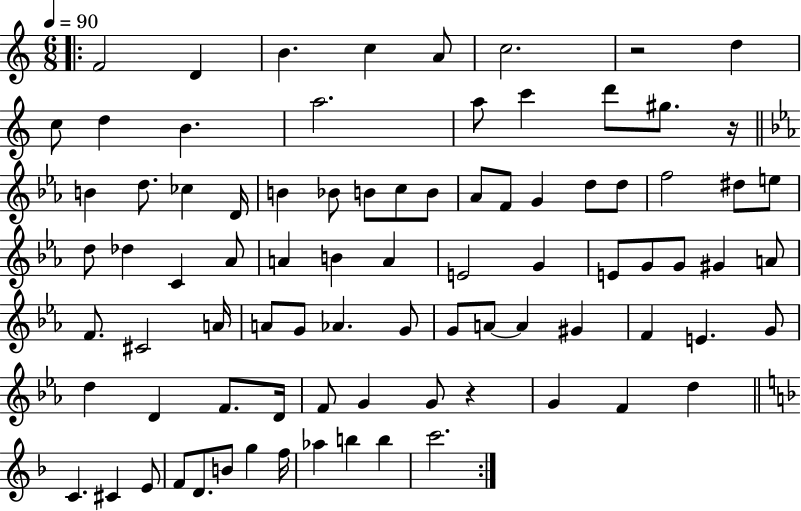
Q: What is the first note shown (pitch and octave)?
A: F4